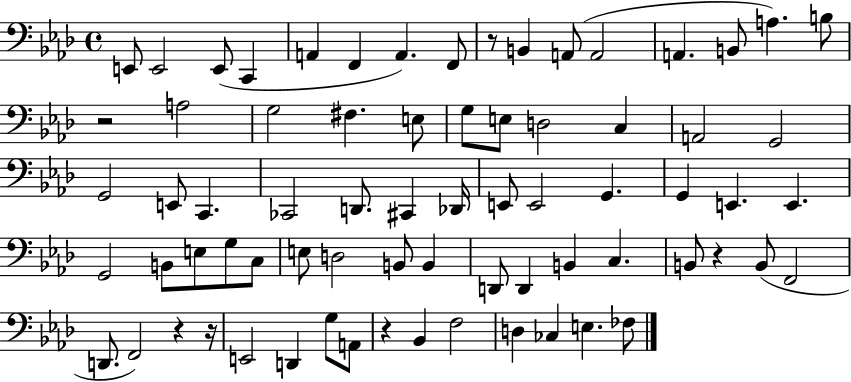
{
  \clef bass
  \time 4/4
  \defaultTimeSignature
  \key aes \major
  e,8 e,2 e,8( c,4 | a,4 f,4 a,4.) f,8 | r8 b,4 a,8( a,2 | a,4. b,8 a4.) b8 | \break r2 a2 | g2 fis4. e8 | g8 e8 d2 c4 | a,2 g,2 | \break g,2 e,8 c,4. | ces,2 d,8. cis,4 des,16 | e,8 e,2 g,4. | g,4 e,4. e,4. | \break g,2 b,8 e8 g8 c8 | e8 d2 b,8 b,4 | d,8 d,4 b,4 c4. | b,8 r4 b,8( f,2 | \break d,8. f,2) r4 r16 | e,2 d,4 g8 a,8 | r4 bes,4 f2 | d4 ces4 e4. fes8 | \break \bar "|."
}